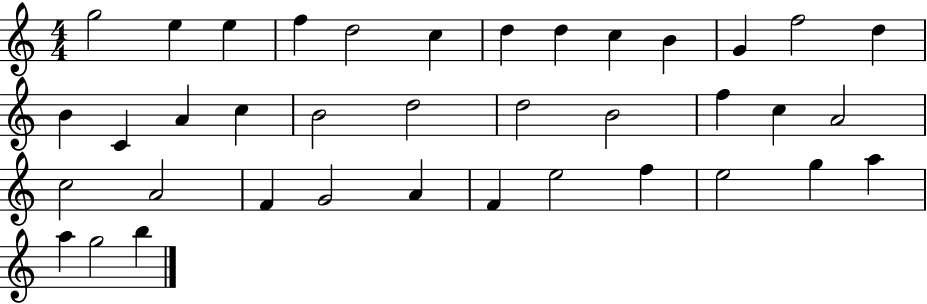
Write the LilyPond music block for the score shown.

{
  \clef treble
  \numericTimeSignature
  \time 4/4
  \key c \major
  g''2 e''4 e''4 | f''4 d''2 c''4 | d''4 d''4 c''4 b'4 | g'4 f''2 d''4 | \break b'4 c'4 a'4 c''4 | b'2 d''2 | d''2 b'2 | f''4 c''4 a'2 | \break c''2 a'2 | f'4 g'2 a'4 | f'4 e''2 f''4 | e''2 g''4 a''4 | \break a''4 g''2 b''4 | \bar "|."
}